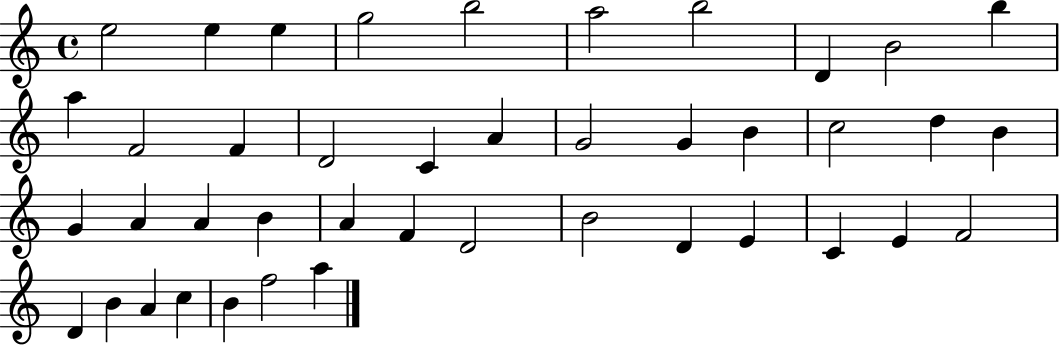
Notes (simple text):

E5/h E5/q E5/q G5/h B5/h A5/h B5/h D4/q B4/h B5/q A5/q F4/h F4/q D4/h C4/q A4/q G4/h G4/q B4/q C5/h D5/q B4/q G4/q A4/q A4/q B4/q A4/q F4/q D4/h B4/h D4/q E4/q C4/q E4/q F4/h D4/q B4/q A4/q C5/q B4/q F5/h A5/q